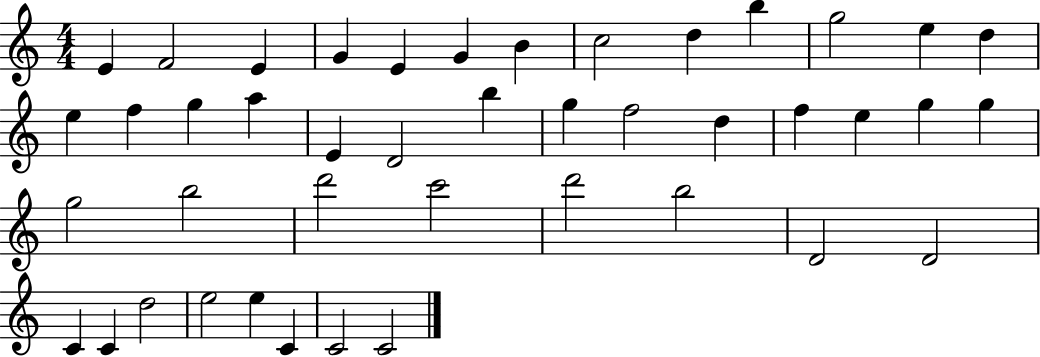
{
  \clef treble
  \numericTimeSignature
  \time 4/4
  \key c \major
  e'4 f'2 e'4 | g'4 e'4 g'4 b'4 | c''2 d''4 b''4 | g''2 e''4 d''4 | \break e''4 f''4 g''4 a''4 | e'4 d'2 b''4 | g''4 f''2 d''4 | f''4 e''4 g''4 g''4 | \break g''2 b''2 | d'''2 c'''2 | d'''2 b''2 | d'2 d'2 | \break c'4 c'4 d''2 | e''2 e''4 c'4 | c'2 c'2 | \bar "|."
}